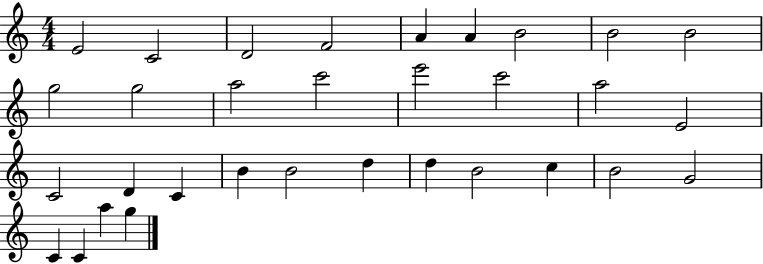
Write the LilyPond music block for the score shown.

{
  \clef treble
  \numericTimeSignature
  \time 4/4
  \key c \major
  e'2 c'2 | d'2 f'2 | a'4 a'4 b'2 | b'2 b'2 | \break g''2 g''2 | a''2 c'''2 | e'''2 c'''2 | a''2 e'2 | \break c'2 d'4 c'4 | b'4 b'2 d''4 | d''4 b'2 c''4 | b'2 g'2 | \break c'4 c'4 a''4 g''4 | \bar "|."
}